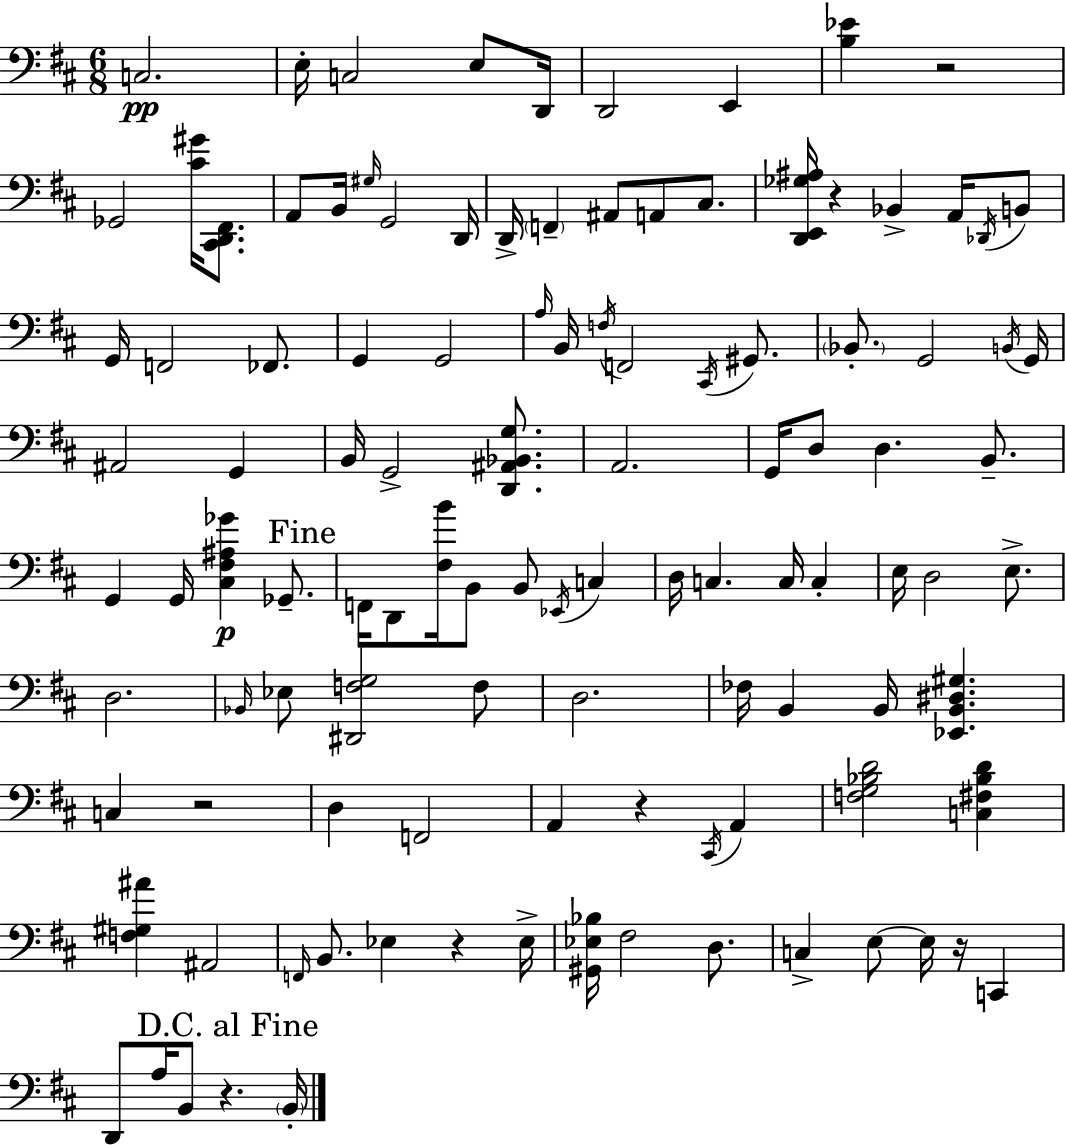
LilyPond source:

{
  \clef bass
  \numericTimeSignature
  \time 6/8
  \key d \major
  c2.\pp | e16-. c2 e8 d,16 | d,2 e,4 | <b ees'>4 r2 | \break ges,2 <cis' gis'>16 <cis, d, fis,>8. | a,8 b,16 \grace { gis16 } g,2 d,16 | d,16-> \parenthesize f,4-- ais,8 a,8 cis8. | <d, e, ges ais>16 r4 bes,4-> a,16 \acciaccatura { des,16 } b,8 | \break g,16 f,2 fes,8. | g,4 g,2 | \grace { a16 } b,16 \acciaccatura { f16 } f,2 \acciaccatura { cis,16 } gis,8. | \parenthesize bes,8.-. g,2 \acciaccatura { b,16 } g,16 | \break ais,2 g,4 | b,16 g,2-> <d, ais, bes, g>8. | a,2. | g,16 d8 d4. b,8.-- | \break g,4 g,16 <cis fis ais ges'>4\p ges,8.-- | \once \override Score.RehearsalMark.break-visibility = #begin-of-line-invisible \once \override Score.RehearsalMark.self-alignment-X = #RIGHT \mark "Fine" f,16 d,8 <fis b'>16 b,8 b,8 \acciaccatura { ees,16 } c4 | d16 c4. c16 c4-. | e16 d2 e8.-> | \break d2. | \grace { bes,16 } ees8 <dis, f g>2 f8 | d2. | fes16 b,4 b,16 <ees, b, dis gis>4. | \break c4 r2 | d4 f,2 | a,4 r4 \acciaccatura { cis,16 } a,4 | <f g bes d'>2 <c fis bes d'>4 | \break <f gis ais'>4 ais,2 | \grace { f,16 } b,8. ees4 r4 ees16-> | <gis, ees bes>16 fis2 d8. | c4-> e8~ e16 r16 c,4 | \break d,8 a16 b,8 r4. \parenthesize b,16-. | \once \override Score.RehearsalMark.break-visibility = #begin-of-line-invisible \once \override Score.RehearsalMark.self-alignment-X = #RIGHT \mark "D.C. al Fine" \bar "|."
}